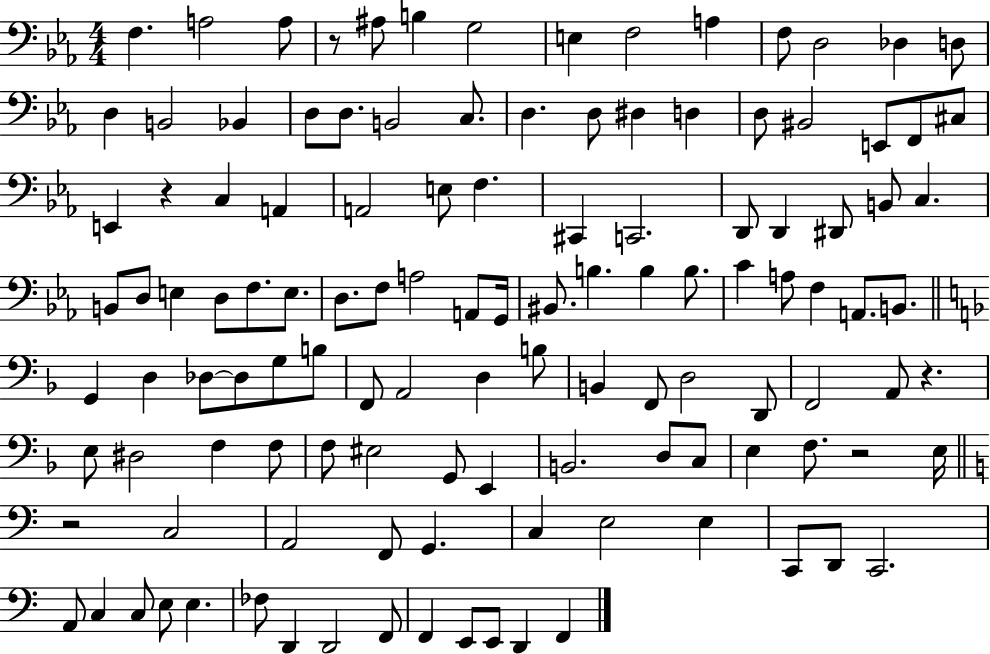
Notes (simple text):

F3/q. A3/h A3/e R/e A#3/e B3/q G3/h E3/q F3/h A3/q F3/e D3/h Db3/q D3/e D3/q B2/h Bb2/q D3/e D3/e. B2/h C3/e. D3/q. D3/e D#3/q D3/q D3/e B#2/h E2/e F2/e C#3/e E2/q R/q C3/q A2/q A2/h E3/e F3/q. C#2/q C2/h. D2/e D2/q D#2/e B2/e C3/q. B2/e D3/e E3/q D3/e F3/e. E3/e. D3/e. F3/e A3/h A2/e G2/s B#2/e. B3/q. B3/q B3/e. C4/q A3/e F3/q A2/e. B2/e. G2/q D3/q Db3/e Db3/e G3/e B3/e F2/e A2/h D3/q B3/e B2/q F2/e D3/h D2/e F2/h A2/e R/q. E3/e D#3/h F3/q F3/e F3/e E#3/h G2/e E2/q B2/h. D3/e C3/e E3/q F3/e. R/h E3/s R/h C3/h A2/h F2/e G2/q. C3/q E3/h E3/q C2/e D2/e C2/h. A2/e C3/q C3/e E3/e E3/q. Fb3/e D2/q D2/h F2/e F2/q E2/e E2/e D2/q F2/q